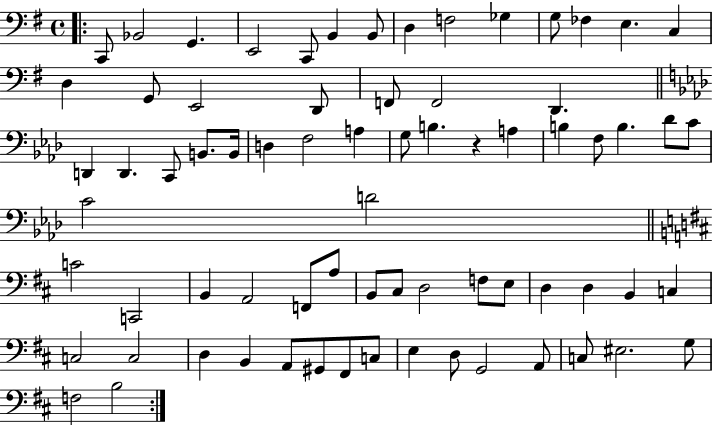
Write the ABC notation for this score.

X:1
T:
M:C
L:1/8
K:G clef=bass
|: C,, _B,,4 G,,3 | E,,4 C,, B,,2 B,, | D,2 =F,4 _G,2 | G, _F,2 E,3 C,2 |
D,2 G,, E,,4 D,, | =F,, =F,,4 D,,3 ||
K:Ab clef=bass
=D,,2 =D,,3 C,, =B,,3/2 =B,,/2 | =D,2 F,4 =A,2 | G, =B,3 z2 =A,2 | =B,2 F, =B,3 D C |
C4 =D4 ||
K:D clef=bass
=C4 =C,,4 | B,,2 A,,4 =F,, A, | B,, C, D,4 =F, E, | D,2 D,2 B,,2 =C,2 |
=C,4 =C,4 | D,2 B,,2 A,, ^G,, F,, =C, | E,2 D, G,,4 A,, | =C, ^E,6 G, |
=F,4 B,4 :|